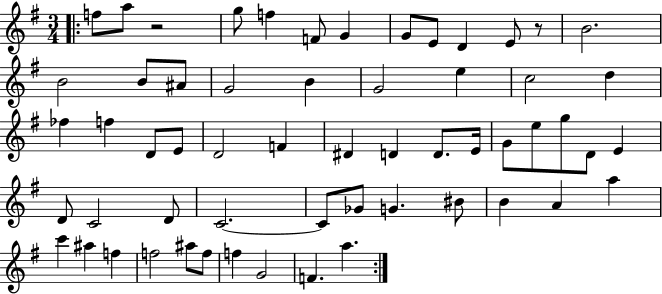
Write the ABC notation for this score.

X:1
T:
M:3/4
L:1/8
K:G
|: =f a z4 | g =f2 =F G2 | G E D2 E z | B6 |
B4 B ^A | G4 B2 | G4 e2 | c4 d2 |
_f2 =f2 D E | D4 =F2 | ^D2 =D2 =D3/2 E/2 | G e g D E2 |
D C4 D | C6- | C _G =G3 ^B | B2 A2 a2 |
c'2 ^a2 =f2 | =f4 ^a =f | =f2 G4 | =F3 a3 :|